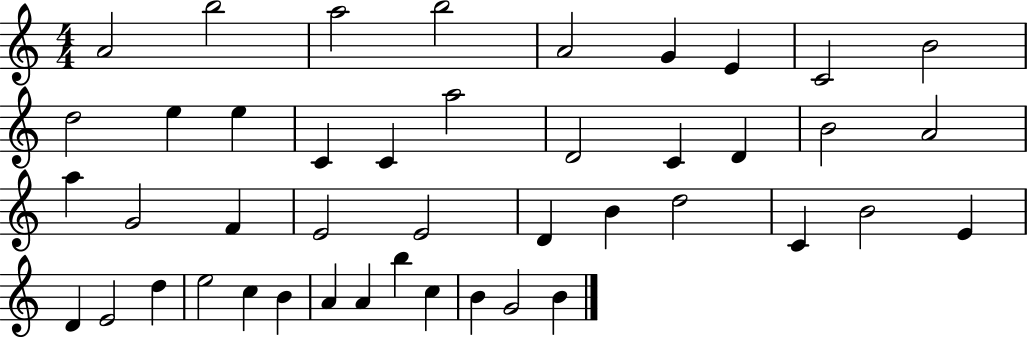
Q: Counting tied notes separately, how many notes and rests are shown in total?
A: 44